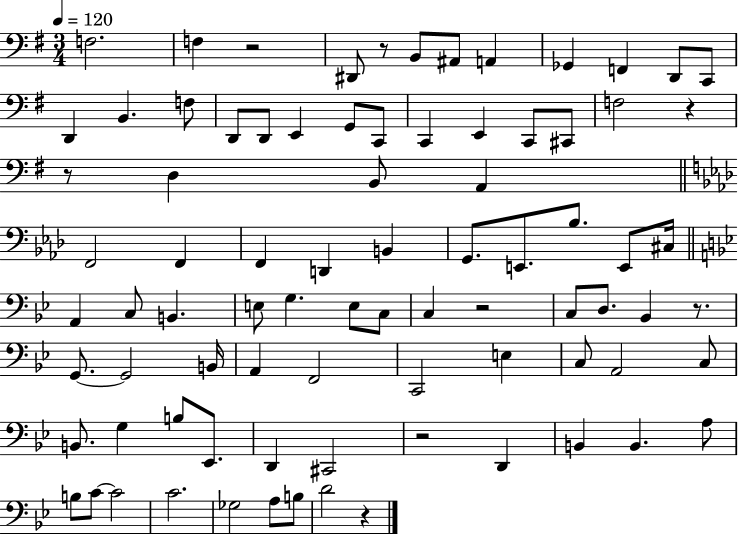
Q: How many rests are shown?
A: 8